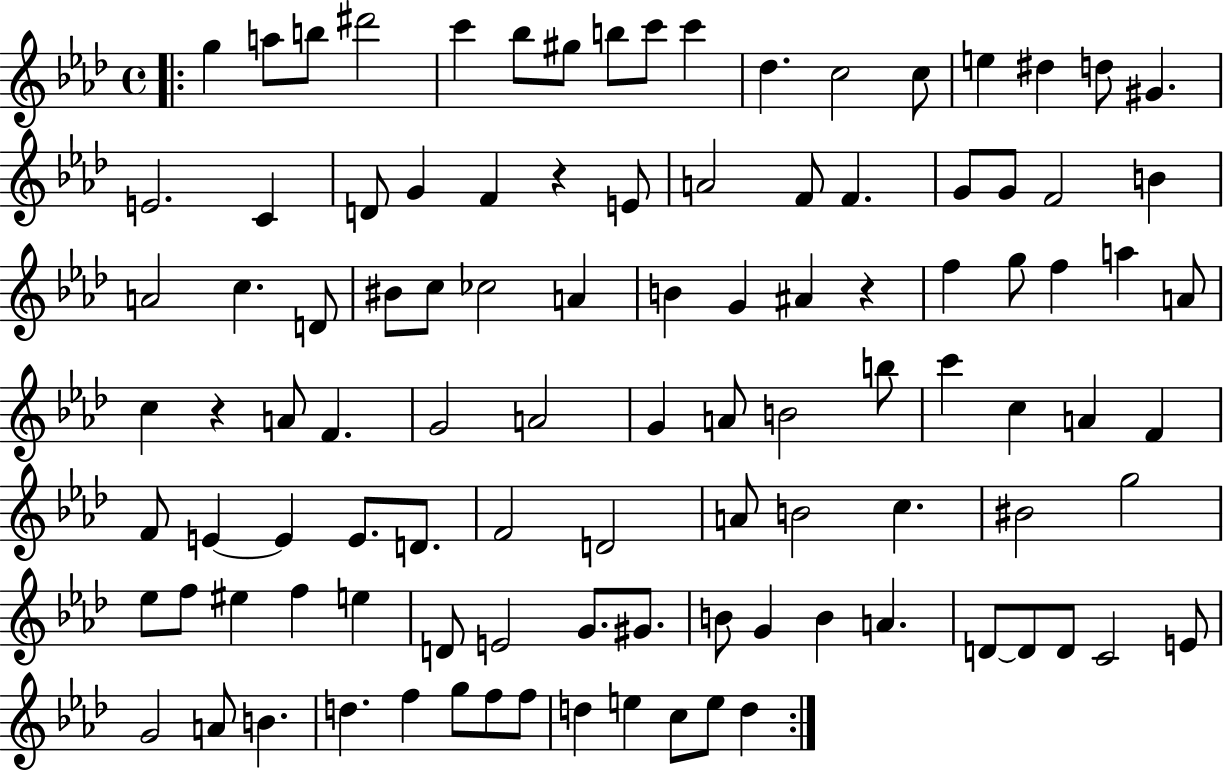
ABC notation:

X:1
T:
M:C
L:1/8
K:Ab
|: g2 =a =b ^d'4 | c'2 b ^g =b c' c'2 | d3 c4 c | =e2 ^d2 =d ^G3 |
=E6 C2 | =D G2 F2 z2 =E | =A4 F F3 | G G F4 =B2 |
=A4 c3 =D | ^B c _c4 =A2 | =B2 G2 ^A2 z2 | f2 g f2 =a2 =A |
c2 z2 =A F3 | G4 =A4 | G2 =A =B4 =b | c'2 c2 =A2 F2 |
F =E2- =E2 =E3/2 =D3/2 | F4 =D4 | =A =B4 c3 | ^B4 g4 |
e f ^e2 f2 =e2 | =D =E4 G3/2 ^G3/2 | =B G2 =B2 =A3 | =D- =D =D C4 =E |
G4 =A =B3 | =d3 f2 g f f | =d2 =e2 c =e =d2 :|